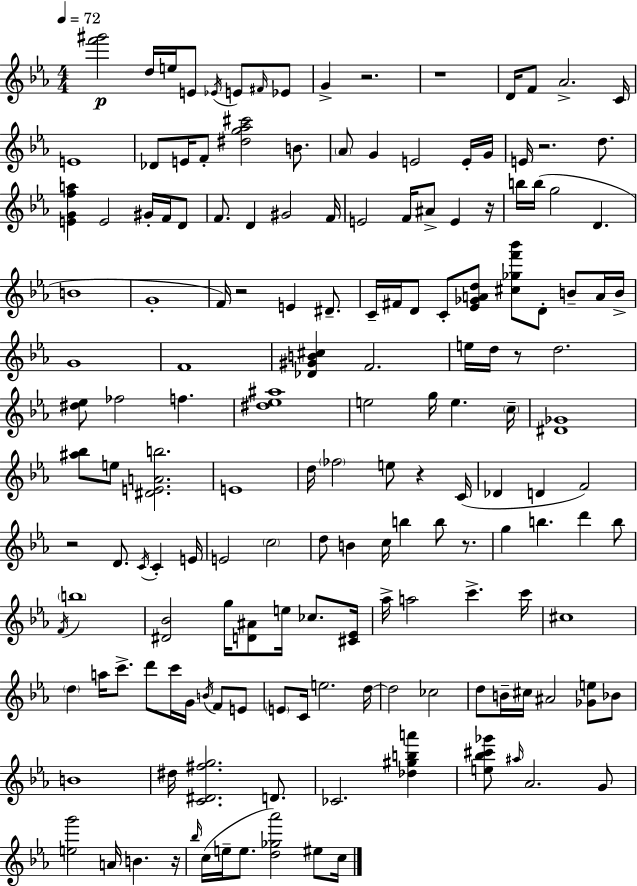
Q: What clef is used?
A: treble